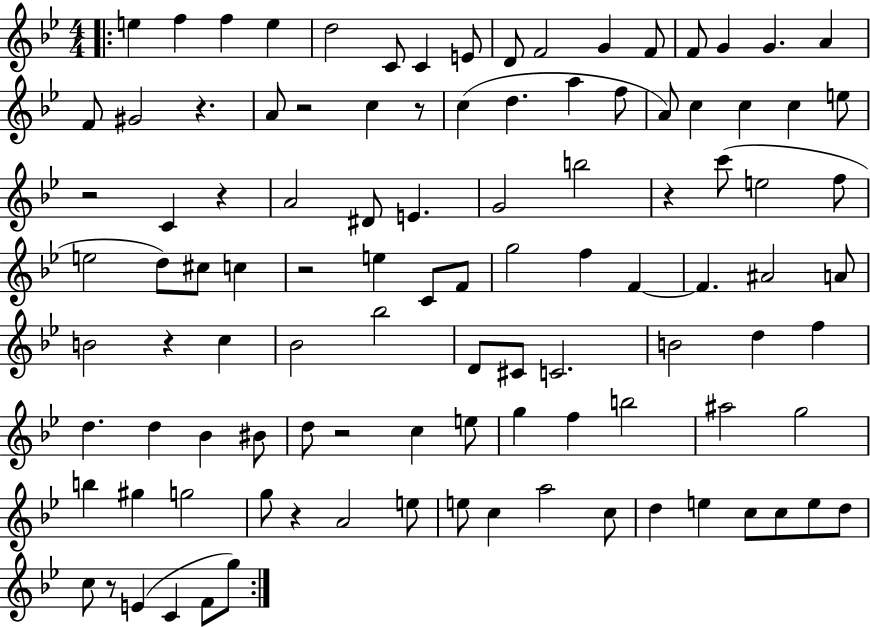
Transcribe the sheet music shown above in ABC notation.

X:1
T:
M:4/4
L:1/8
K:Bb
|: =e2 f2 f2 =e2 | d4 C C2 =E | D F4 G2 F | F G2 G3 A2 |
F ^G4 z3 | A z4 c2 z | (c2 d3 a2 f | A) c2 c2 c2 =e |
z4 C2 z2 | A4 ^D =E3 | G4 =b4 | z2 (c' =e4 f |
=e4 d) ^c =c2 | z4 =e2 C F | g4 f2 F2- | F3 ^A4 =A |
=B4 z2 c2 | B4 b4 | D ^C =C6 | =B4 d2 f2 |
d3 d2 B2 ^B | d z4 c2 =e | g2 f2 =b4 | ^a4 g4 |
=b2 ^g2 =g4 | g z2 A4 =e | =e c2 a4 c | d2 =e2 c c =e d |
c z (=E2 C2 F g) :|